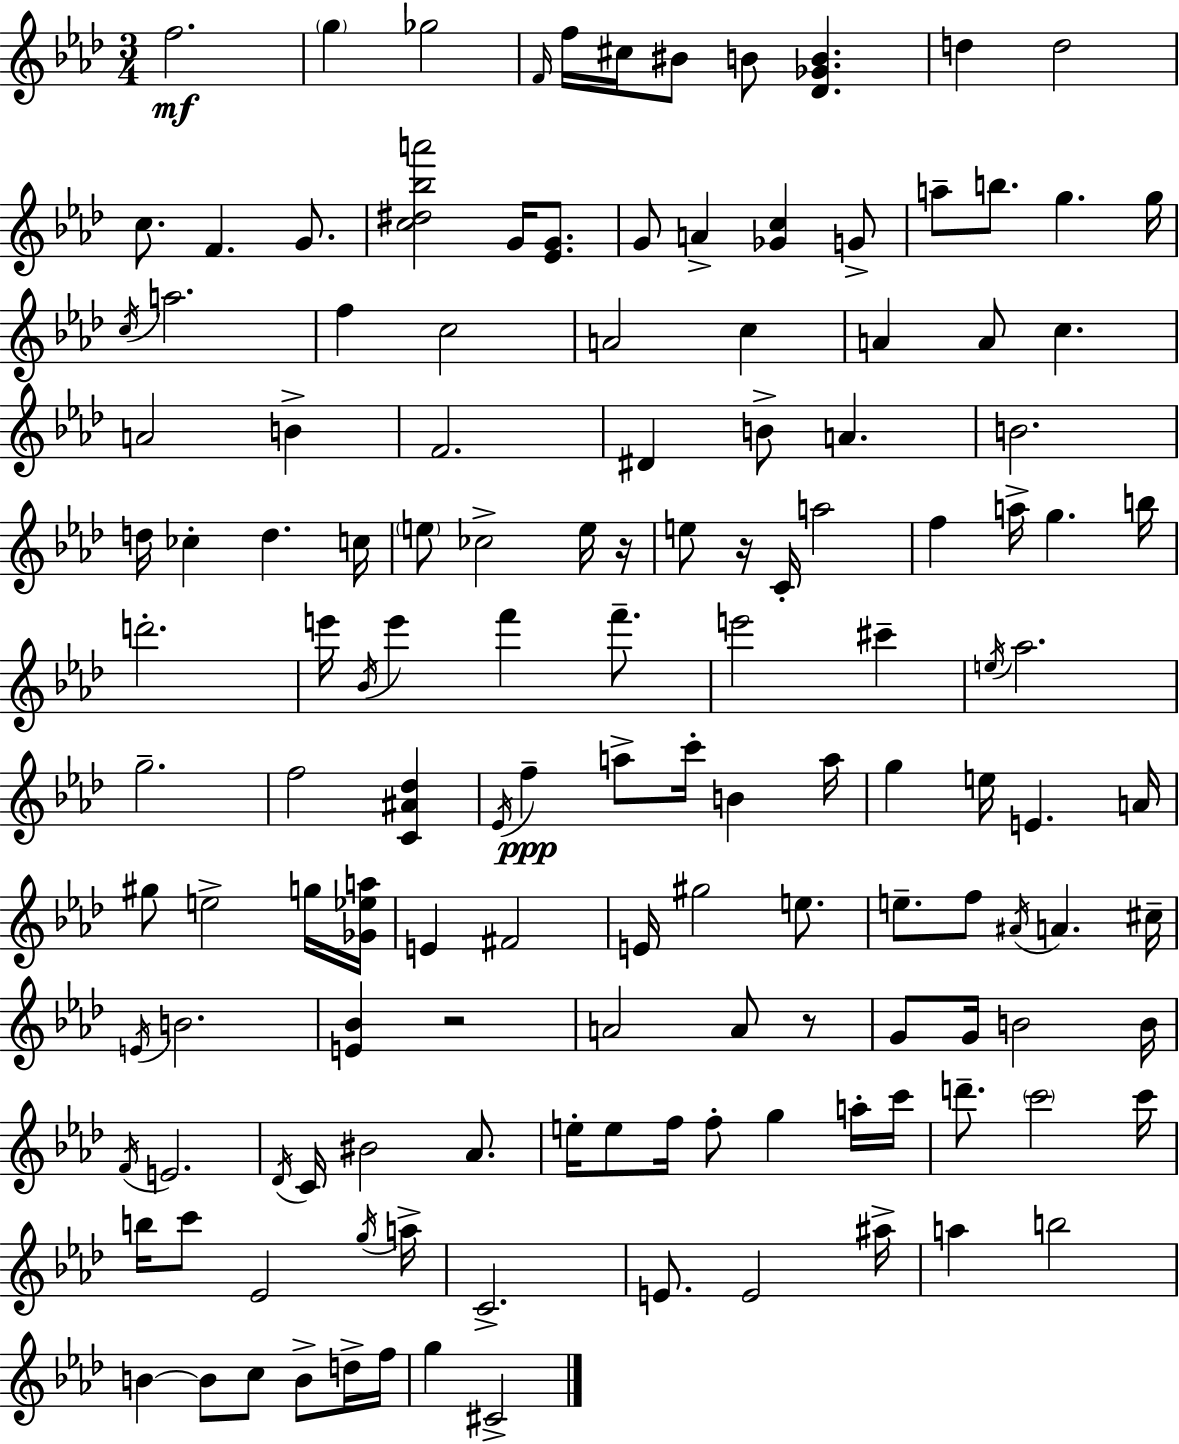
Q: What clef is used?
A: treble